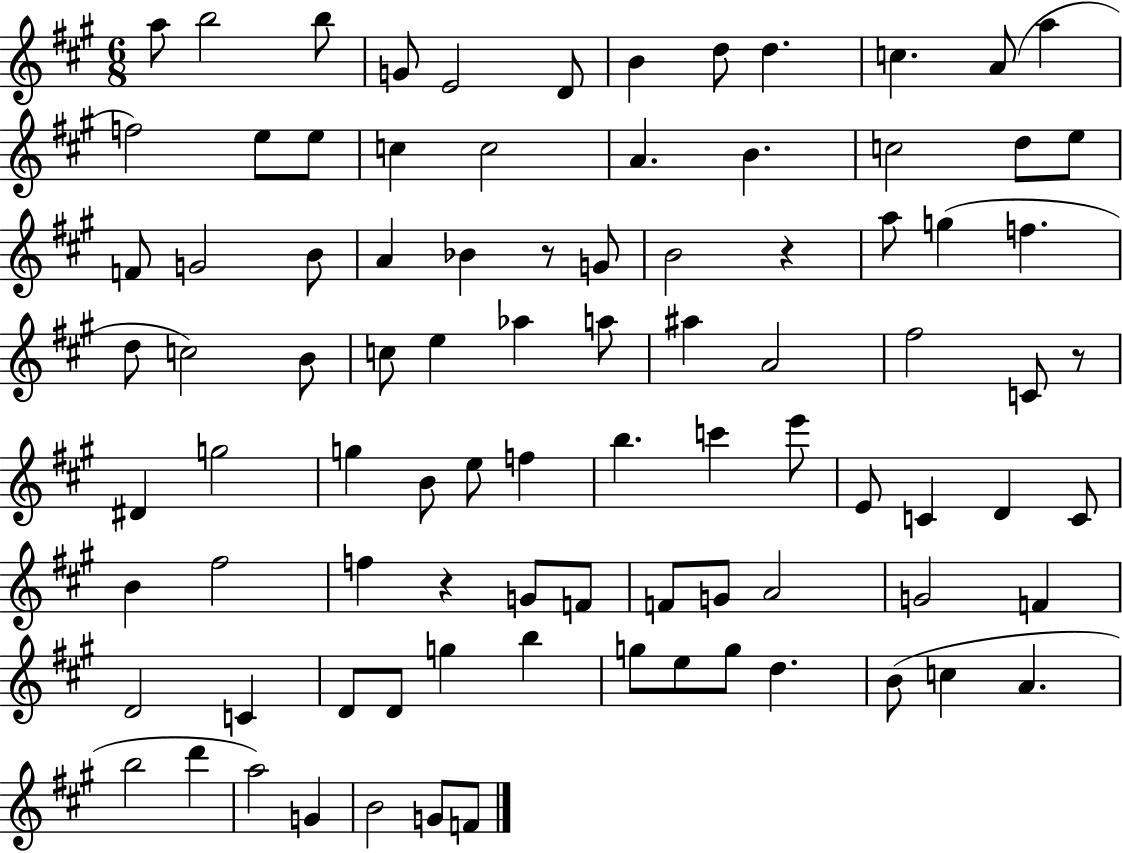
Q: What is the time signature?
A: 6/8